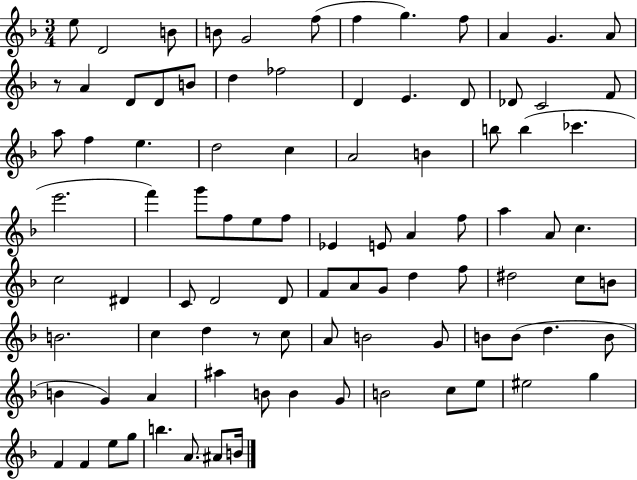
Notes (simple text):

E5/e D4/h B4/e B4/e G4/h F5/e F5/q G5/q. F5/e A4/q G4/q. A4/e R/e A4/q D4/e D4/e B4/e D5/q Fb5/h D4/q E4/q. D4/e Db4/e C4/h F4/e A5/e F5/q E5/q. D5/h C5/q A4/h B4/q B5/e B5/q Cb6/q. E6/h. F6/q G6/e F5/e E5/e F5/e Eb4/q E4/e A4/q F5/e A5/q A4/e C5/q. C5/h D#4/q C4/e D4/h D4/e F4/e A4/e G4/e D5/q F5/e D#5/h C5/e B4/e B4/h. C5/q D5/q R/e C5/e A4/e B4/h G4/e B4/e B4/e D5/q. B4/e B4/q G4/q A4/q A#5/q B4/e B4/q G4/e B4/h C5/e E5/e E#5/h G5/q F4/q F4/q E5/e G5/e B5/q. A4/e. A#4/e B4/s